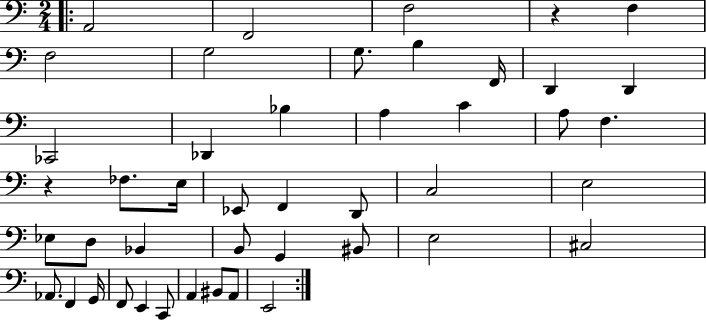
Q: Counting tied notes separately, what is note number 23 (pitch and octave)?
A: D2